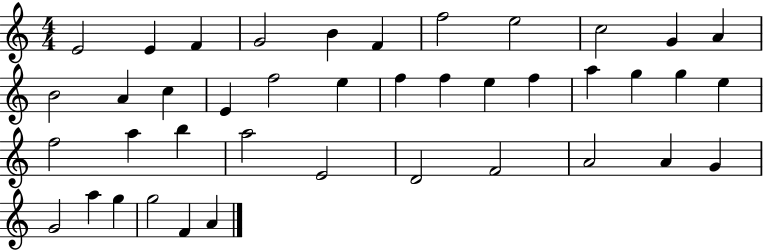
{
  \clef treble
  \numericTimeSignature
  \time 4/4
  \key c \major
  e'2 e'4 f'4 | g'2 b'4 f'4 | f''2 e''2 | c''2 g'4 a'4 | \break b'2 a'4 c''4 | e'4 f''2 e''4 | f''4 f''4 e''4 f''4 | a''4 g''4 g''4 e''4 | \break f''2 a''4 b''4 | a''2 e'2 | d'2 f'2 | a'2 a'4 g'4 | \break g'2 a''4 g''4 | g''2 f'4 a'4 | \bar "|."
}